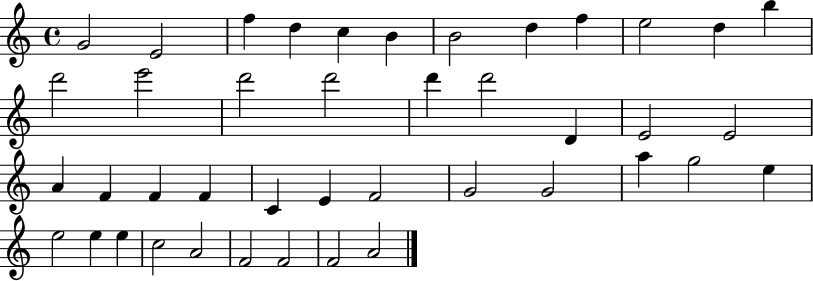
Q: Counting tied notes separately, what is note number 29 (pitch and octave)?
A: G4